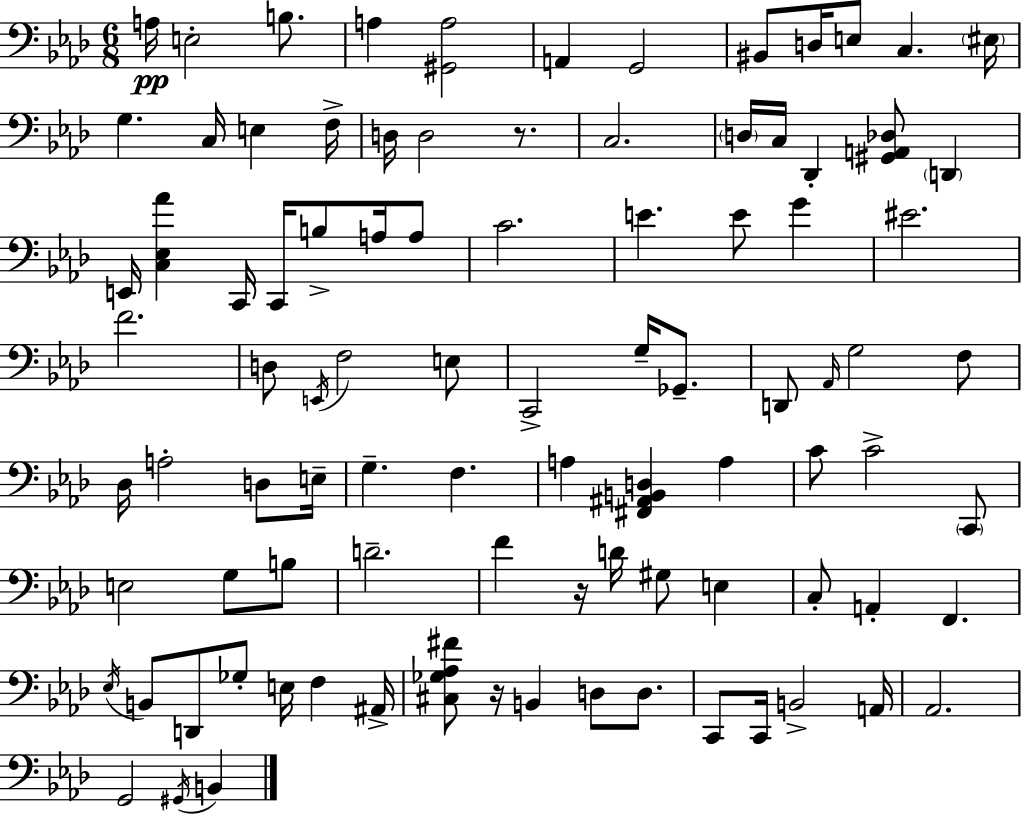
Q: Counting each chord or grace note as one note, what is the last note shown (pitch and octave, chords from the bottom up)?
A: B2